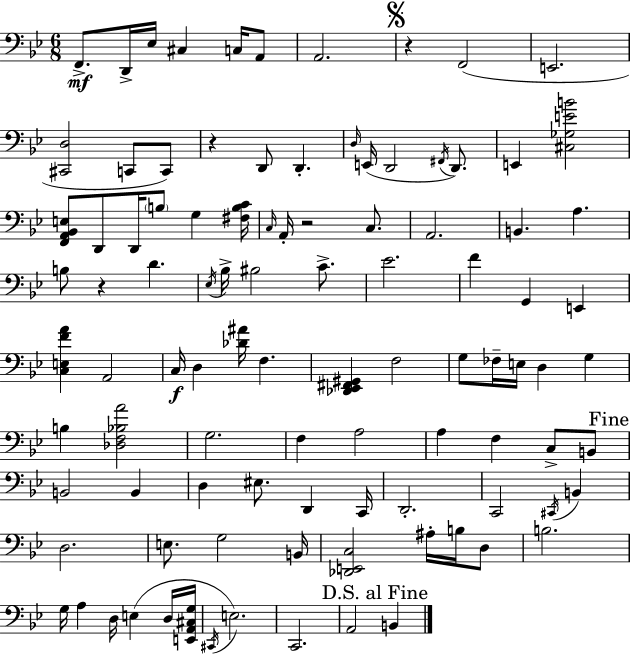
F2/e. D2/s Eb3/s C#3/q C3/s A2/e A2/h. R/q F2/h E2/h. [C#2,D3]/h C2/e C2/e R/q D2/e D2/q. {D3/s} E2/s D2/h {F#2/s} D2/e. E2/q [C#3,Gb3,E4,B4]/h [F2,A2,Bb2,E3]/e D2/e D2/s B3/e G3/q [F#3,B3,C4]/s {C3/s} A2/s R/h C3/e. A2/h. B2/q. A3/q. B3/e R/q D4/q. {Eb3/s} Bb3/s B#3/h C4/e. Eb4/h. F4/q G2/q E2/q [C3,E3,F4,A4]/q A2/h C3/s D3/q [Db4,A#4]/s F3/q. [Db2,Eb2,F#2,G#2]/q F3/h G3/e Fb3/s E3/s D3/q G3/q B3/q [Db3,F3,Bb3,A4]/h G3/h. F3/q A3/h A3/q F3/q C3/e B2/e B2/h B2/q D3/q E#3/e. D2/q C2/s D2/h. C2/h {C#2/s} B2/q D3/h. E3/e. G3/h B2/s [Db2,E2,C3]/h A#3/s B3/s D3/e B3/h. G3/s A3/q D3/s E3/q D3/s [E2,A2,C#3,G3]/s {C#2/s} E3/h. C2/h. A2/h B2/q